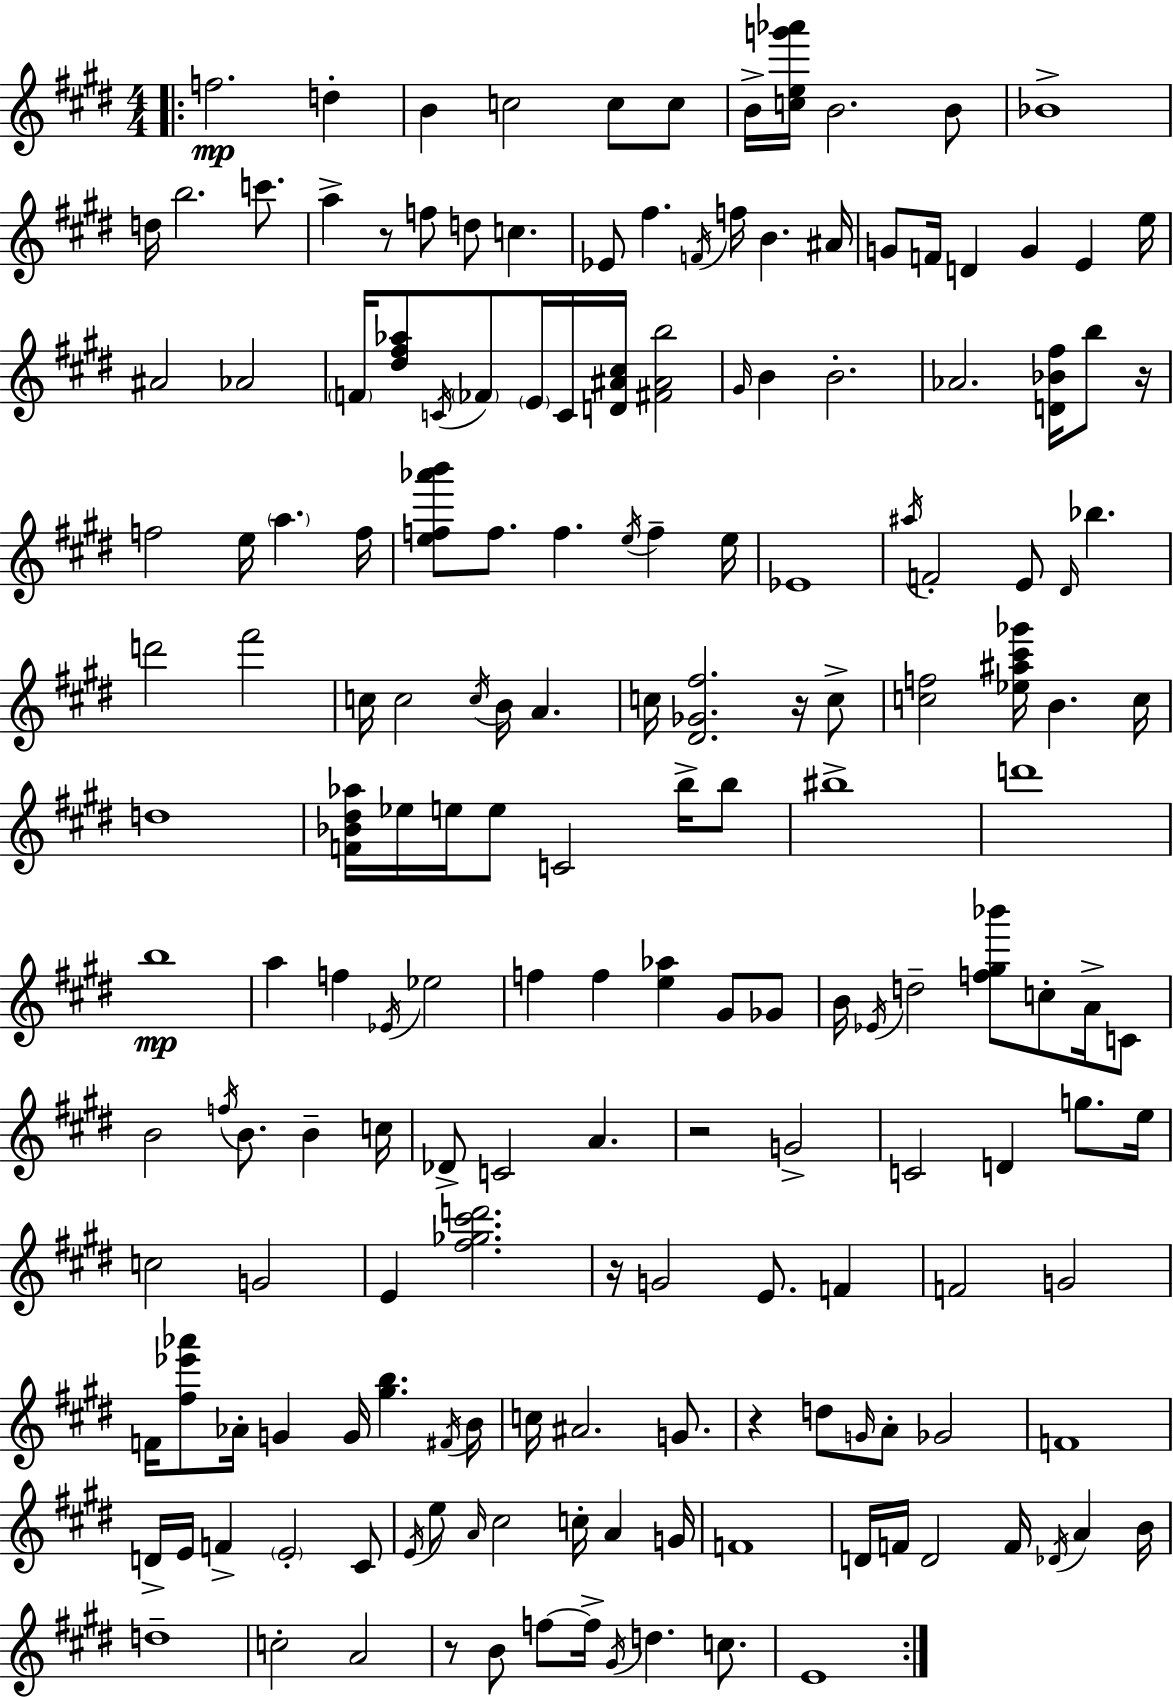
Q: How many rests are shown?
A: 7